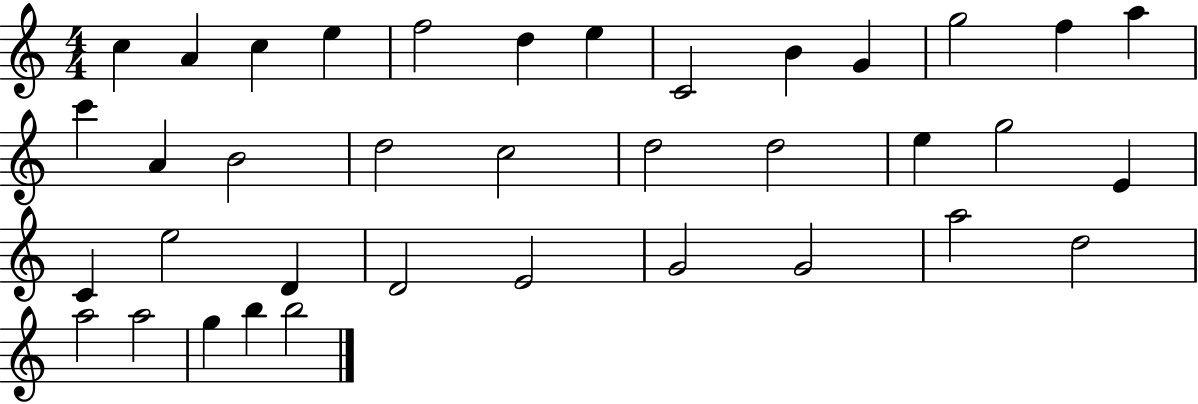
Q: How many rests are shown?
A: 0